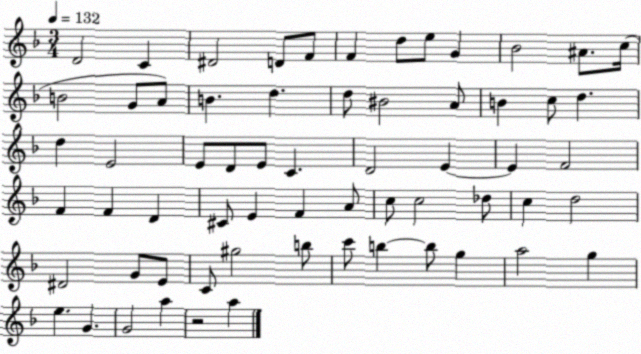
X:1
T:
M:3/4
L:1/8
Q:1/4=132
K:F
D4 C2 | ^D4 =D F | F2 d e G2 | B4 ^A3/2 (c/2 |
=B4 G A) | =B3 d3 | d ^B4 A | =B2 c d3 |
d2 E4 | E D E C3 | D4 E2- | E2 F4 |
F2 F2 D2 | ^C E2 F2 A | c c4 _d | c2 d4 |
^D4 G E | C ^g4 =b | c' =b2- =b g2 | a4 g2 |
e3 G3 | G4 a2 | z4 a2 |]